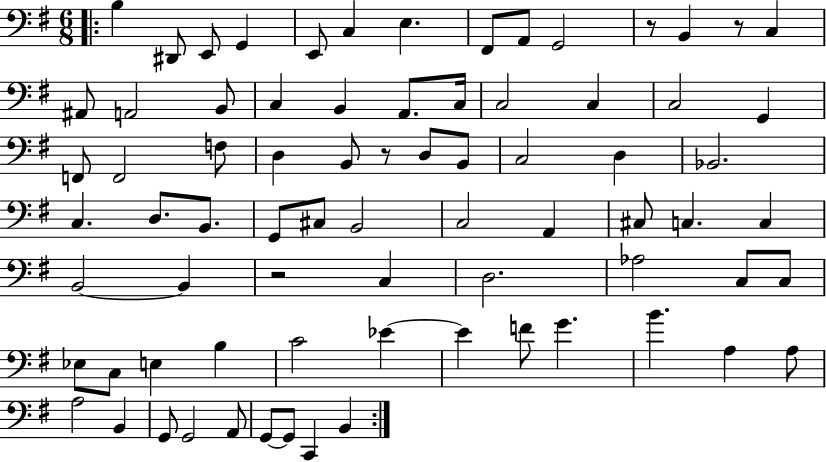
X:1
T:
M:6/8
L:1/8
K:G clef=bass
|: B,2 ^D,, E,, G,,2 | E,, C,2 E,3 | F,, A,, G,,4 | z B,,2 z C,2 |
^A,, =A,,4 B,, | C,2 B,,2 A,,3/2 C,/2 | C,4 C,2 | C,4 G,,2 |
=F,, =F,,4 =F, | D,2 B,, z D, B,, | C,4 D,2 | _B,,6 |
C,3 D,3/2 B,,3/2 | G,, ^C, B,,4 | C,4 A,,2 | ^C, =C,3 =C,2 |
B,,4- B,,2 | z4 C,2 | D,6 | _A,4 C, C, |
_E, C, =E,2 B,2 | C4 _E2- | _E2 =F G3 | B3 A,2 A, |
A,4 B,,2 | G,, G,,4 A,, | G,,- G,, C,,2 B,,2 :|